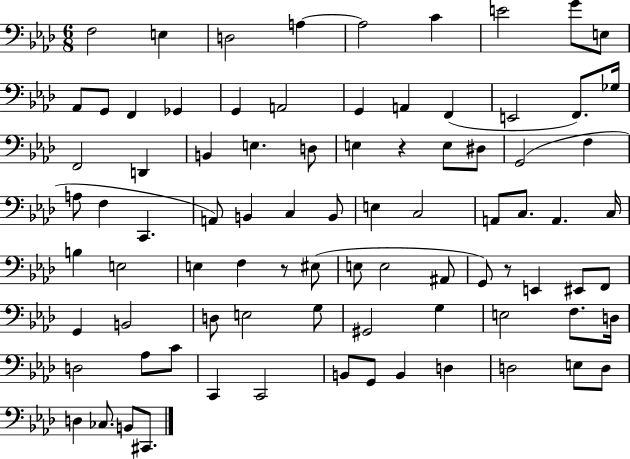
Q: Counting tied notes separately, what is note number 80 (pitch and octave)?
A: Cb3